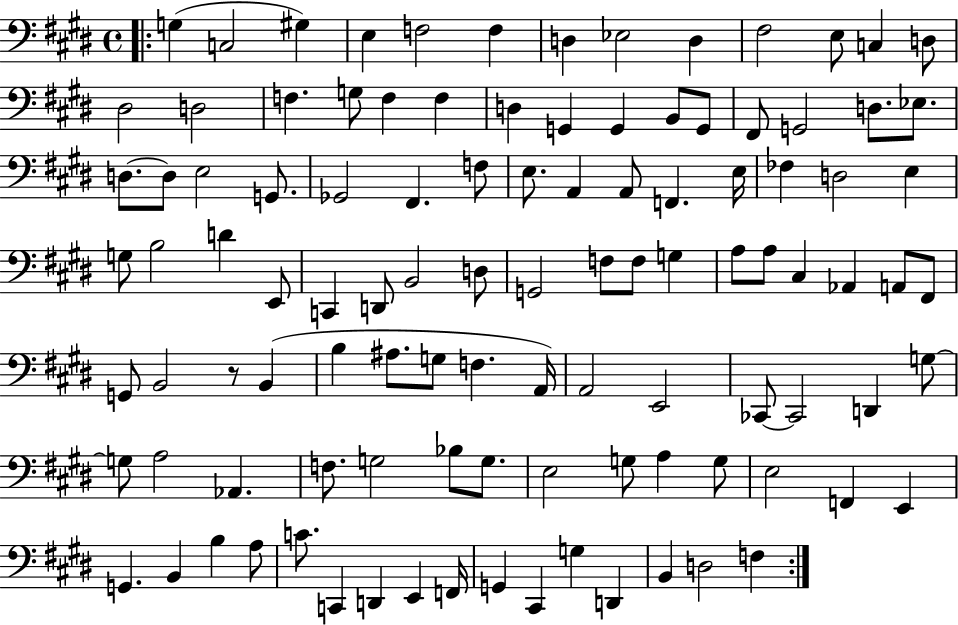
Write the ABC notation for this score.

X:1
T:
M:C
L:1/8
K:E clef=bass
|: (=G,2 =C,4 ^G,2) | E,2 =F,4 =F,2 | =D,2 _E,4 =D,2 | F,4 E, =C,2 =D, |
D,4 =D,4 | =F,3 =G, =F,2 =F,2 | =D,2 =G,,2 =G,,2 B,, =G,, | F,, =G,,4 =D,3/2 _E,3/2 |
=D,3/2- =D, E,4 =G,,3/2 | _G,,4 F,,3 =F, | E,3/2 A,,2 A,, =F,,3 E,/2 | _F,2 =D,4 E,2 |
=G, B,4 =D2 E,, | =C,,2 =D,, B,,4 =D, | =G,,4 =F, =F, =G,2 | A, A, C,2 _A,,2 =A,, F,, |
=G,, B,,4 z (B,,2 | B,2 ^A,3/2 =G, =F,3 =A,,/2) | A,,4 E,,4 | _C,,- _C,,4 =D,,2 =G,- |
=G, A,4 _A,,3 | =F,3/2 =G,4 _B, =G,3/2 | E,4 =G, A,2 =G, | E,4 =F,,2 E,,2 |
=G,,3 B,,2 B,2 A, | =C3/2 =C,,2 =D,,2 E,,2 =F,,/2 | =G,,2 C,,2 =G,2 =D,,2 | B,,2 =D,4 =F,2 :|